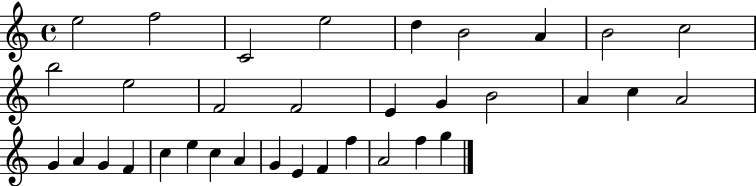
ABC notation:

X:1
T:
M:C
L:1/8
K:C
e4 f4 | C4 e4 | d2 B4 A2 | B4 c4 |
b4 e4 | F4 F4 | E2 G2 B4 | A2 c2 A4 |
G2 A2 G2 F2 | c2 e2 c2 A2 | G2 E2 F2 f2 | A4 f2 g2 |]